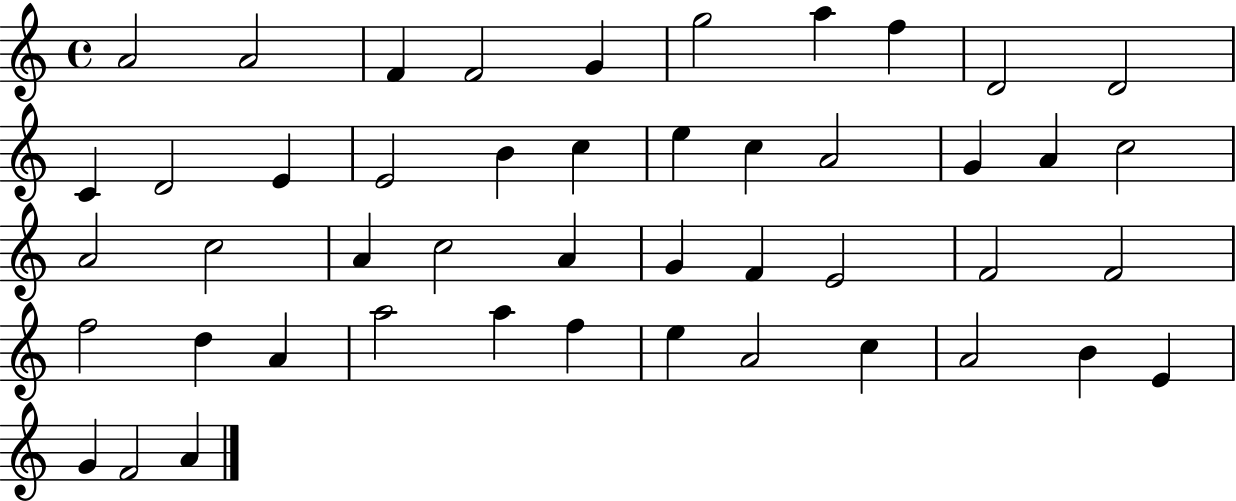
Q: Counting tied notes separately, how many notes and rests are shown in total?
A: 47